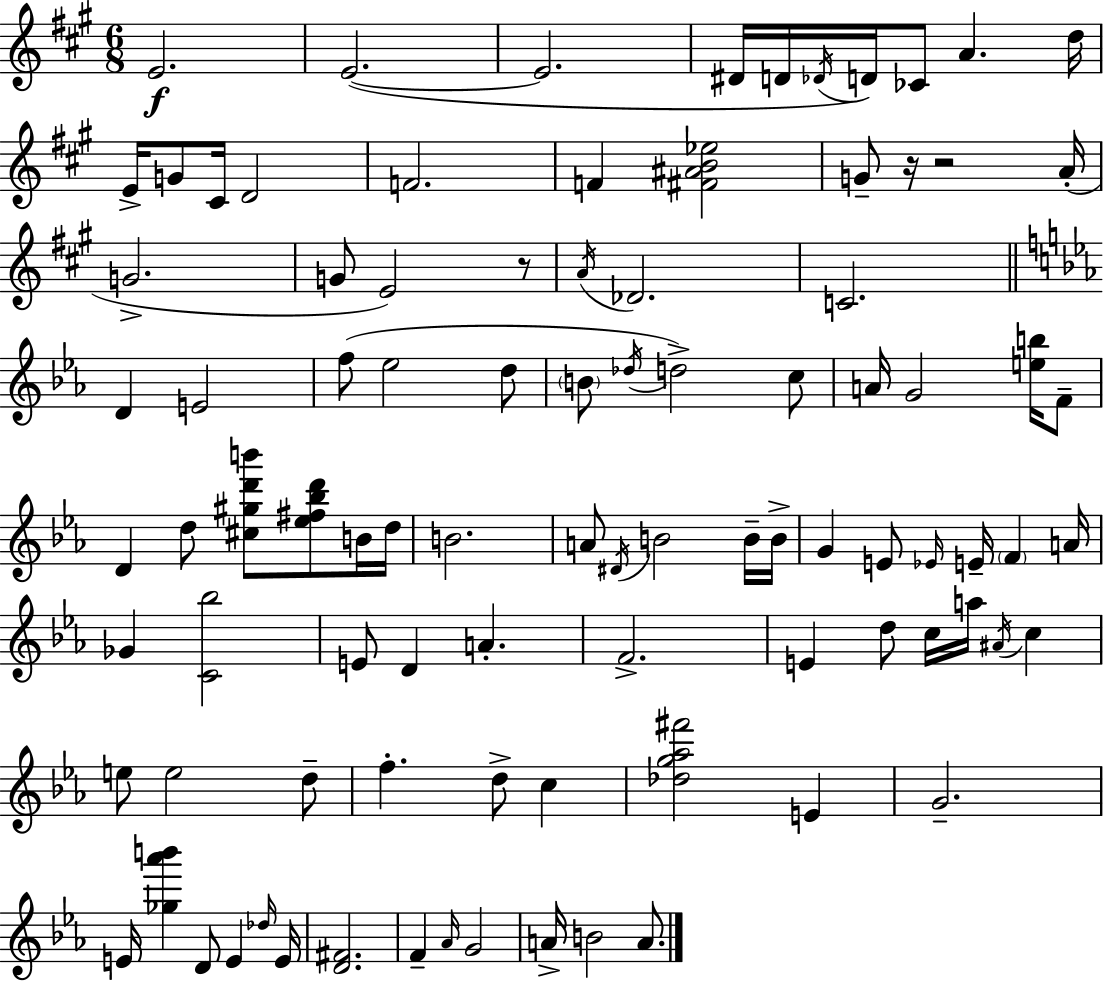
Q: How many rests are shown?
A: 3